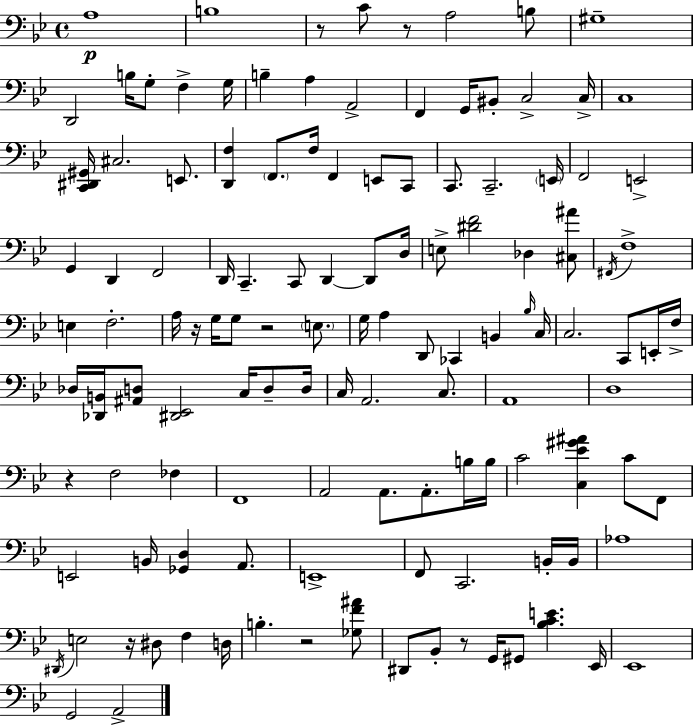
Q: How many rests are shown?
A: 8